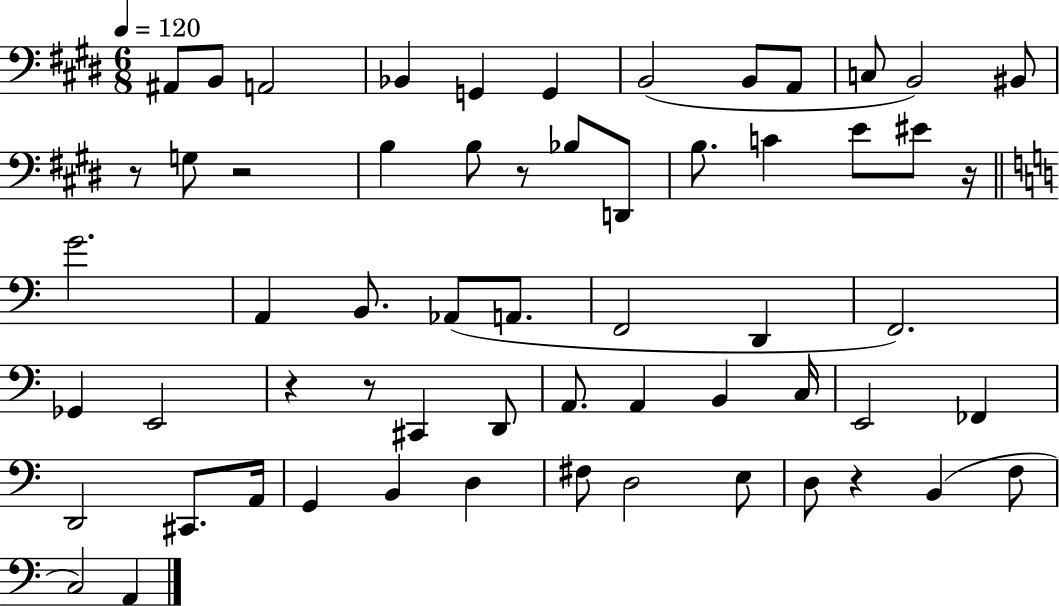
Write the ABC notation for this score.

X:1
T:
M:6/8
L:1/8
Q:1/4=120
K:E clef=bass
^A,, B,, =A,,4 | _B,,2 =G,,2 =G,,2 | (B,,4 B,, A,, | =C, B,,4) ^B,, |
z =G, z4 | B,2 B, z _B, =D,, | B,3/2 =C2 E ^E z/2 ||
K:Am clef=bass
G6 | A,,2 B,,3/2 (_A,, =A,,3/2 | F,,4 D,,2 | F,,6) |
_G,,2 E,,4 | z2 z ^C,,2 D,, | A,,3/2 A,,2 B,,2 C,/2 | E,,4 _F,,2 |
D,,4 ^C,,3/2 A,,/2 | G,,2 B,,2 D,2 | ^F, D,4 E, | D, z2 (B,,2 F, |
C,4) A,,2 |]